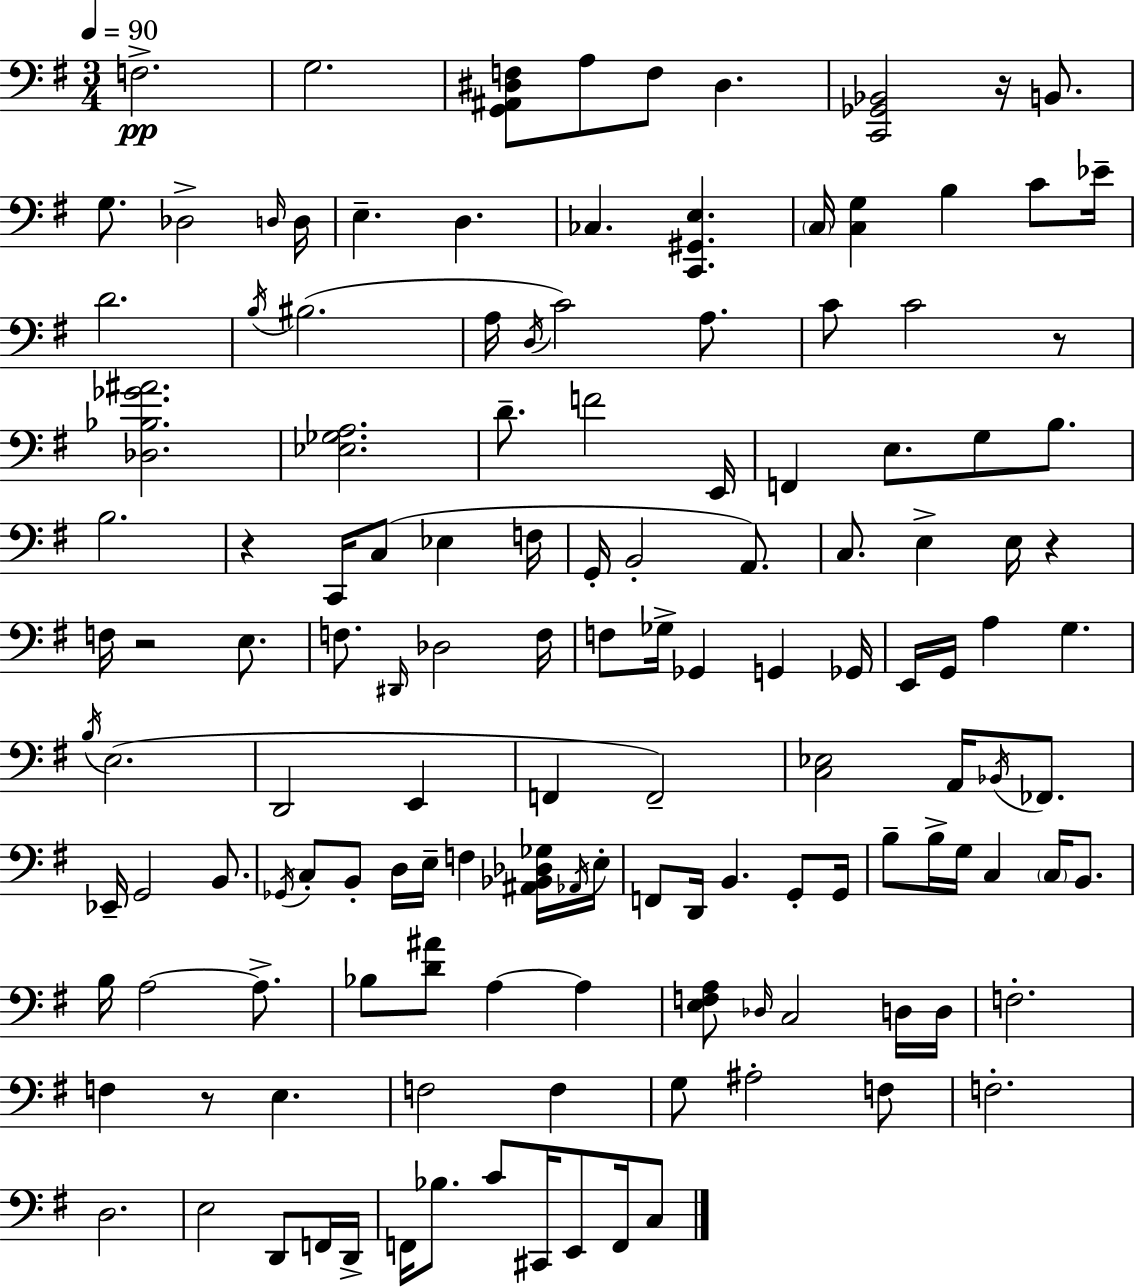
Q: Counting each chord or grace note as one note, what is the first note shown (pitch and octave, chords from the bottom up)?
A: F3